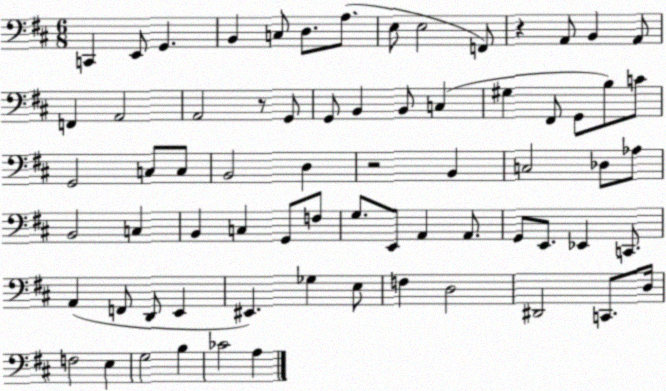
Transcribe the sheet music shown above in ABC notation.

X:1
T:
M:6/8
L:1/8
K:D clef=bass
=C,,2 E,, G,,3 | B,,2 =C, D,3/2 (A,3/2 | E, E,4 =F,,) | z2 A,, B,,2 A,, |
=F,,2 A,,4 | A,,4 z G,, | G,, B,,2 B,, (=C,2 | ^G,2 F,, =G,, B,) =C |
G,,4 =C, =C, | B,,4 D,2 | z4 B,,2 | =C,4 _D, _A, |
B,,4 =C,2 | B,,2 =C,2 G,, =F, | G,3/2 E,, A,,2 A,,3/2 | G,, E,,3/2 _E,,2 =C,,3/2 |
(A,,2 =F,, D,, E,,2 | ^E,,3) _G,2 =E, | =F,2 D,4 | ^D,,4 =C,,3/2 =D,/2 |
=F,4 E,2 | G,4 B,2 | _C4 A,2 |]